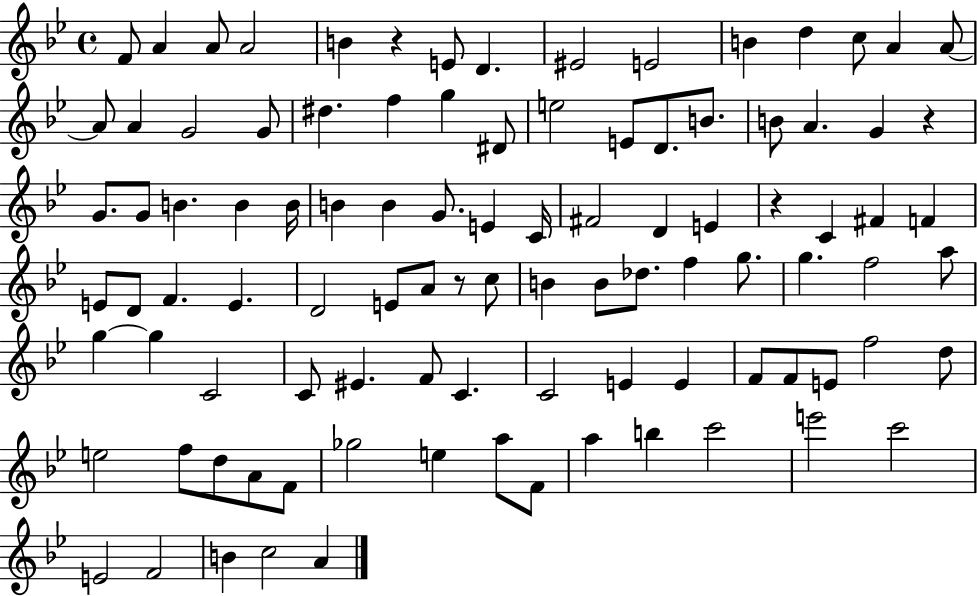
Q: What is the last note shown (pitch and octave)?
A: A4